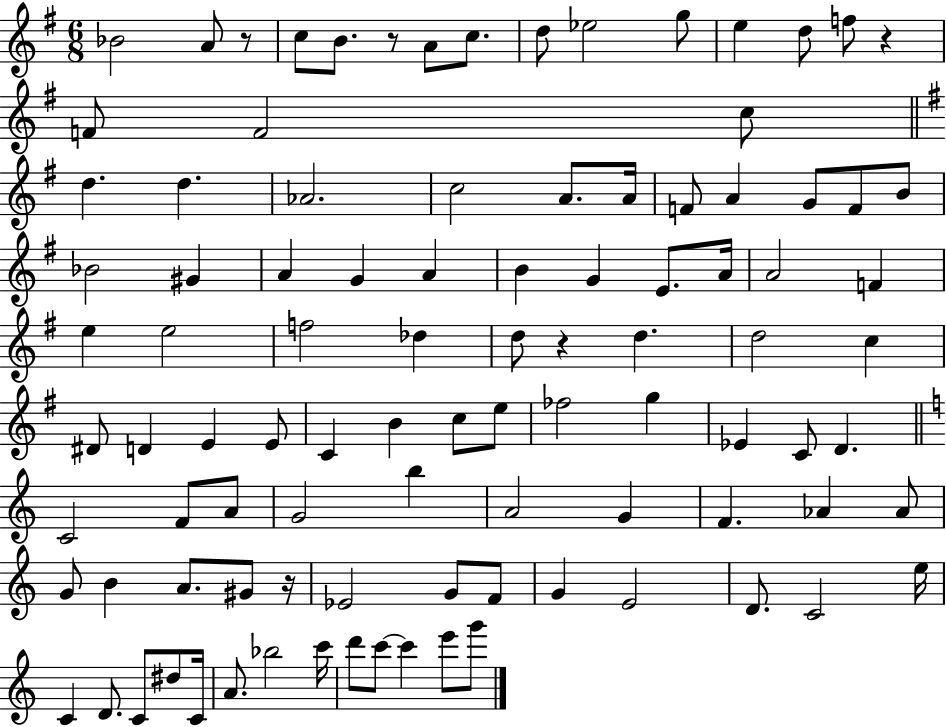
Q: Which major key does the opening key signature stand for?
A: G major